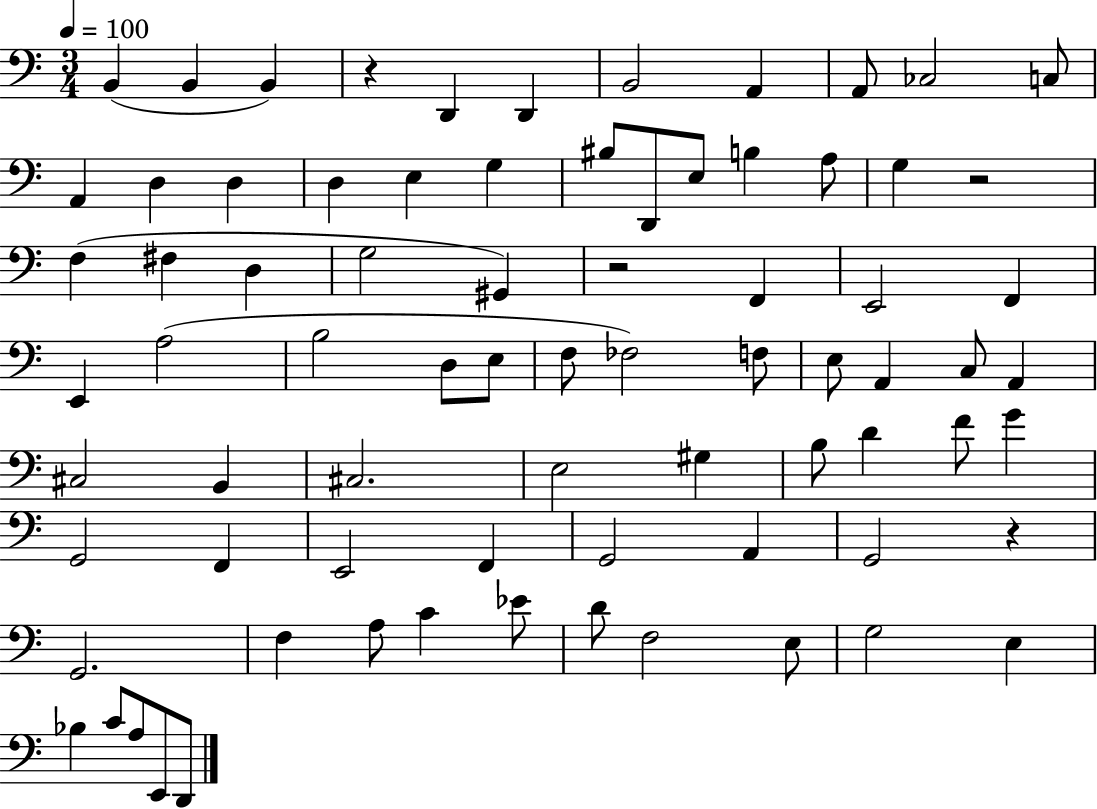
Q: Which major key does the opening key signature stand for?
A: C major